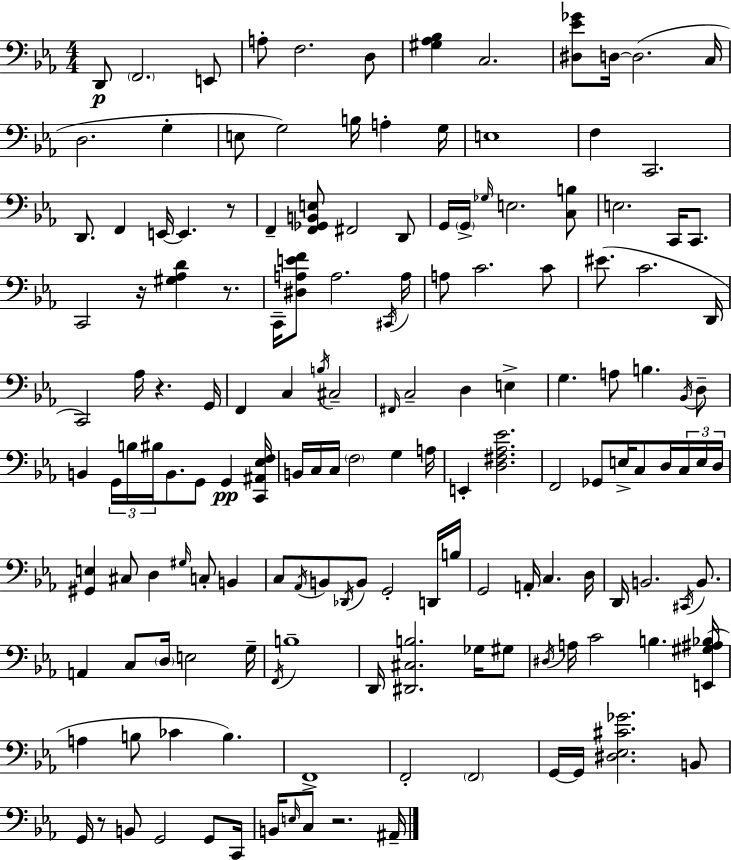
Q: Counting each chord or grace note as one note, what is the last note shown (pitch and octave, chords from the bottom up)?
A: A#2